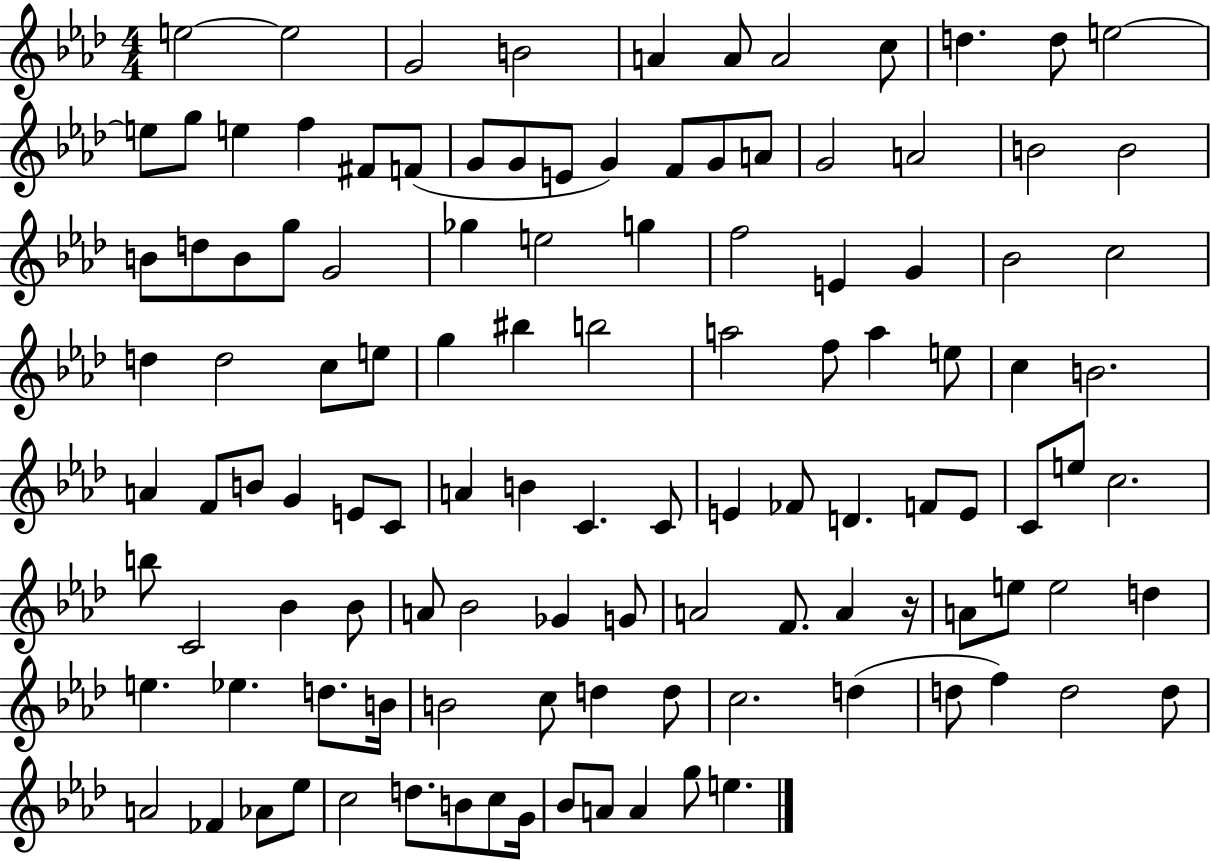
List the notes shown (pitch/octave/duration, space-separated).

E5/h E5/h G4/h B4/h A4/q A4/e A4/h C5/e D5/q. D5/e E5/h E5/e G5/e E5/q F5/q F#4/e F4/e G4/e G4/e E4/e G4/q F4/e G4/e A4/e G4/h A4/h B4/h B4/h B4/e D5/e B4/e G5/e G4/h Gb5/q E5/h G5/q F5/h E4/q G4/q Bb4/h C5/h D5/q D5/h C5/e E5/e G5/q B#5/q B5/h A5/h F5/e A5/q E5/e C5/q B4/h. A4/q F4/e B4/e G4/q E4/e C4/e A4/q B4/q C4/q. C4/e E4/q Fb4/e D4/q. F4/e E4/e C4/e E5/e C5/h. B5/e C4/h Bb4/q Bb4/e A4/e Bb4/h Gb4/q G4/e A4/h F4/e. A4/q R/s A4/e E5/e E5/h D5/q E5/q. Eb5/q. D5/e. B4/s B4/h C5/e D5/q D5/e C5/h. D5/q D5/e F5/q D5/h D5/e A4/h Fb4/q Ab4/e Eb5/e C5/h D5/e. B4/e C5/e G4/s Bb4/e A4/e A4/q G5/e E5/q.